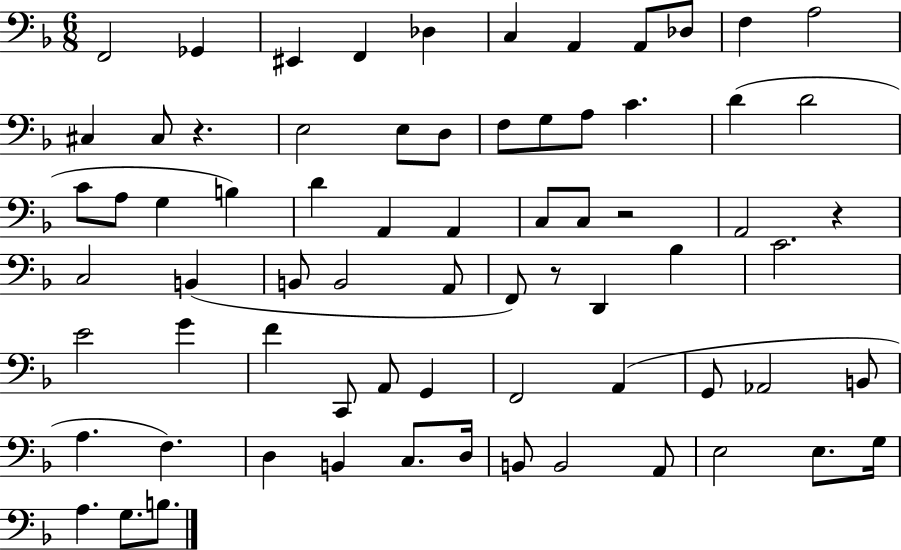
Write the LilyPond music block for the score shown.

{
  \clef bass
  \numericTimeSignature
  \time 6/8
  \key f \major
  f,2 ges,4 | eis,4 f,4 des4 | c4 a,4 a,8 des8 | f4 a2 | \break cis4 cis8 r4. | e2 e8 d8 | f8 g8 a8 c'4. | d'4( d'2 | \break c'8 a8 g4 b4) | d'4 a,4 a,4 | c8 c8 r2 | a,2 r4 | \break c2 b,4( | b,8 b,2 a,8 | f,8) r8 d,4 bes4 | c'2. | \break e'2 g'4 | f'4 c,8 a,8 g,4 | f,2 a,4( | g,8 aes,2 b,8 | \break a4. f4.) | d4 b,4 c8. d16 | b,8 b,2 a,8 | e2 e8. g16 | \break a4. g8. b8. | \bar "|."
}